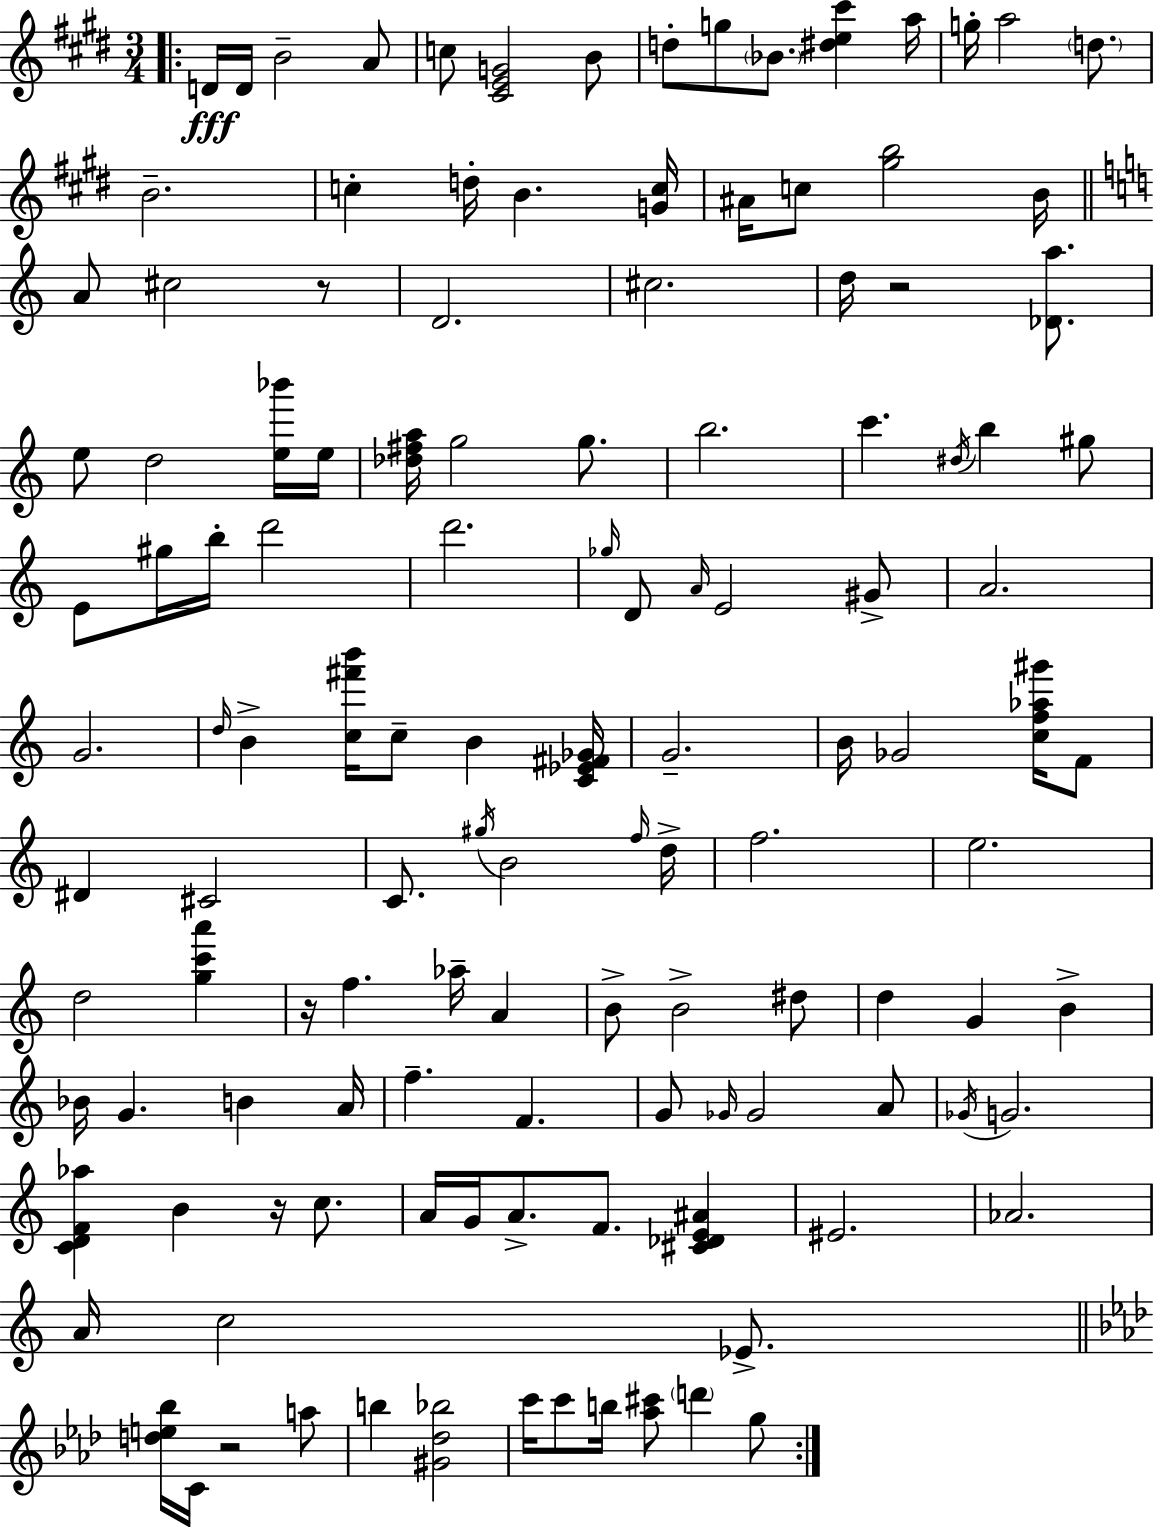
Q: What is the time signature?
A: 3/4